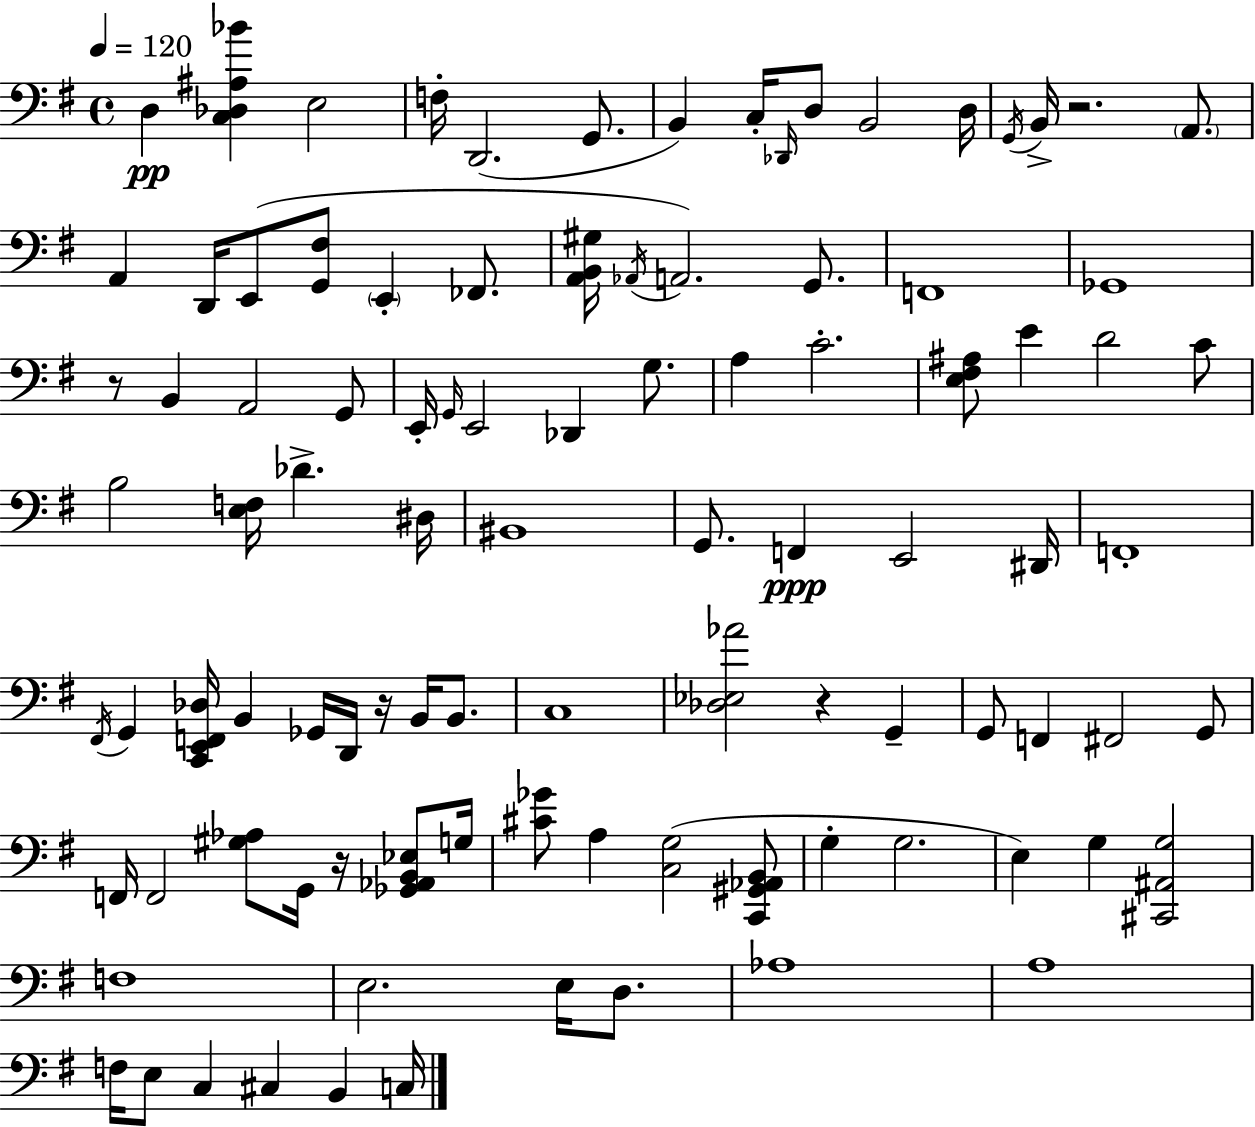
D3/q [C3,Db3,A#3,Bb4]/q E3/h F3/s D2/h. G2/e. B2/q C3/s {Db2/s} D3/e B2/h D3/s {G2/s} B2/s R/h. A2/e. A2/q D2/s E2/e [G2,F#3]/e E2/q Fb2/e. [A2,B2,G#3]/s {Ab2/s} A2/h. G2/e. F2/w Gb2/w R/e B2/q A2/h G2/e E2/s {G2/s} E2/h Db2/q G3/e. A3/q C4/h. [E3,F#3,A#3]/e E4/q D4/h C4/e B3/h [E3,F3]/s Db4/q. D#3/s B#2/w G2/e. F2/q E2/h D#2/s F2/w {F#2/s} G2/q [C2,E2,F2,Db3]/s B2/q Gb2/s D2/s R/s B2/s B2/e. C3/w [Db3,Eb3,Ab4]/h R/q G2/q G2/e F2/q F#2/h G2/e F2/s F2/h [G#3,Ab3]/e G2/s R/s [Gb2,Ab2,B2,Eb3]/e G3/s [C#4,Gb4]/e A3/q [C3,G3]/h [C2,G#2,Ab2,B2]/e G3/q G3/h. E3/q G3/q [C#2,A#2,G3]/h F3/w E3/h. E3/s D3/e. Ab3/w A3/w F3/s E3/e C3/q C#3/q B2/q C3/s